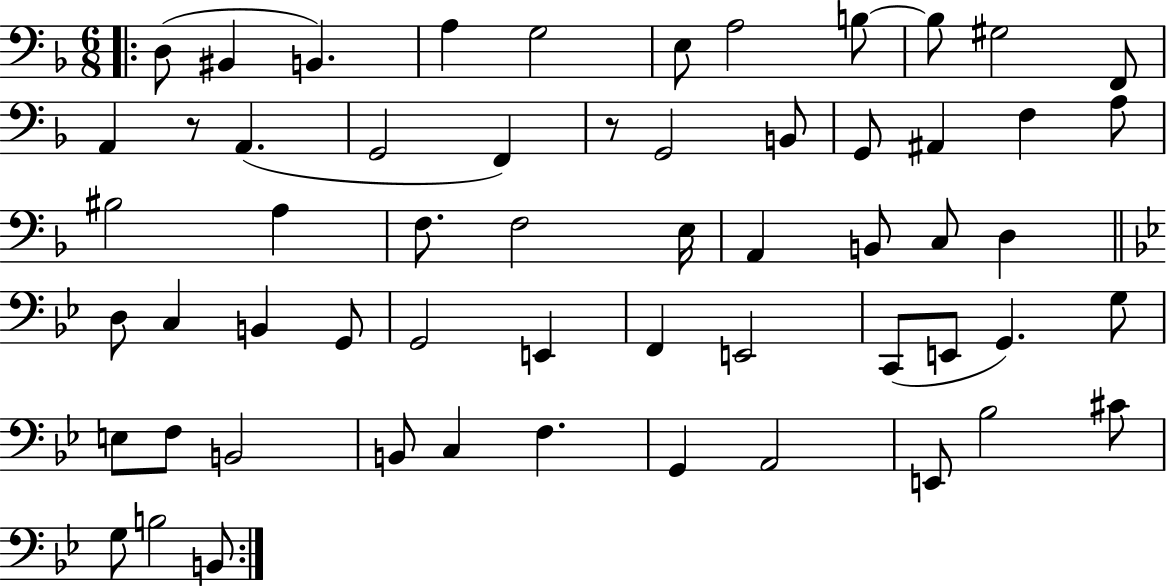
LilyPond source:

{
  \clef bass
  \numericTimeSignature
  \time 6/8
  \key f \major
  \repeat volta 2 { \bar ".|:" d8( bis,4 b,4.) | a4 g2 | e8 a2 b8~ | b8 gis2 f,8 | \break a,4 r8 a,4.( | g,2 f,4) | r8 g,2 b,8 | g,8 ais,4 f4 a8 | \break bis2 a4 | f8. f2 e16 | a,4 b,8 c8 d4 | \bar "||" \break \key g \minor d8 c4 b,4 g,8 | g,2 e,4 | f,4 e,2 | c,8( e,8 g,4.) g8 | \break e8 f8 b,2 | b,8 c4 f4. | g,4 a,2 | e,8 bes2 cis'8 | \break g8 b2 b,8 | }
}